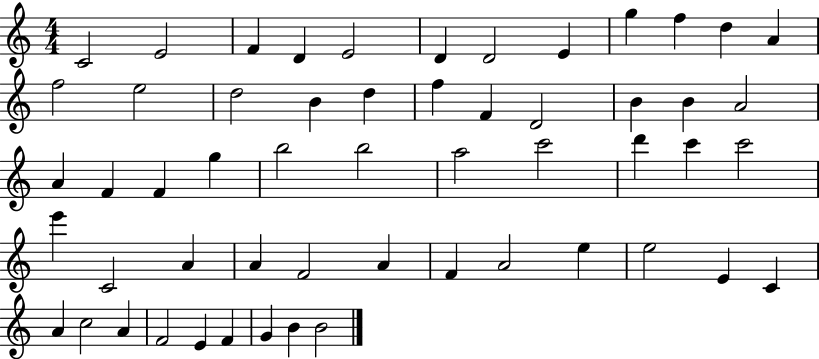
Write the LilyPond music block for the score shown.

{
  \clef treble
  \numericTimeSignature
  \time 4/4
  \key c \major
  c'2 e'2 | f'4 d'4 e'2 | d'4 d'2 e'4 | g''4 f''4 d''4 a'4 | \break f''2 e''2 | d''2 b'4 d''4 | f''4 f'4 d'2 | b'4 b'4 a'2 | \break a'4 f'4 f'4 g''4 | b''2 b''2 | a''2 c'''2 | d'''4 c'''4 c'''2 | \break e'''4 c'2 a'4 | a'4 f'2 a'4 | f'4 a'2 e''4 | e''2 e'4 c'4 | \break a'4 c''2 a'4 | f'2 e'4 f'4 | g'4 b'4 b'2 | \bar "|."
}